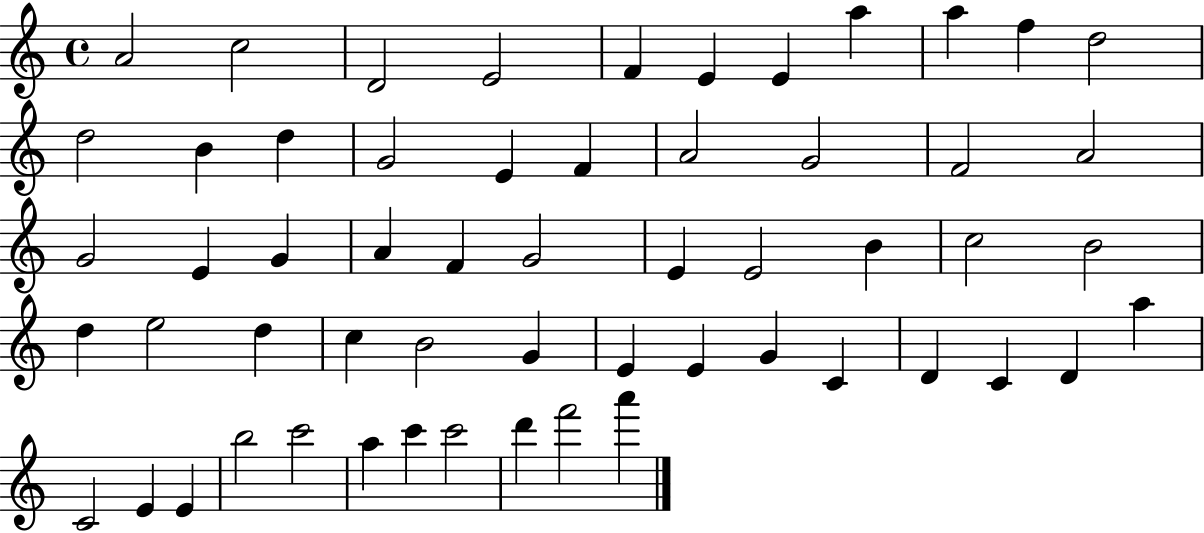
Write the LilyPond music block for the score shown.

{
  \clef treble
  \time 4/4
  \defaultTimeSignature
  \key c \major
  a'2 c''2 | d'2 e'2 | f'4 e'4 e'4 a''4 | a''4 f''4 d''2 | \break d''2 b'4 d''4 | g'2 e'4 f'4 | a'2 g'2 | f'2 a'2 | \break g'2 e'4 g'4 | a'4 f'4 g'2 | e'4 e'2 b'4 | c''2 b'2 | \break d''4 e''2 d''4 | c''4 b'2 g'4 | e'4 e'4 g'4 c'4 | d'4 c'4 d'4 a''4 | \break c'2 e'4 e'4 | b''2 c'''2 | a''4 c'''4 c'''2 | d'''4 f'''2 a'''4 | \break \bar "|."
}